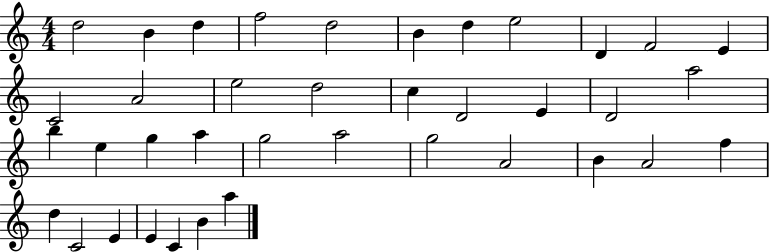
{
  \clef treble
  \numericTimeSignature
  \time 4/4
  \key c \major
  d''2 b'4 d''4 | f''2 d''2 | b'4 d''4 e''2 | d'4 f'2 e'4 | \break c'2 a'2 | e''2 d''2 | c''4 d'2 e'4 | d'2 a''2 | \break b''4 e''4 g''4 a''4 | g''2 a''2 | g''2 a'2 | b'4 a'2 f''4 | \break d''4 c'2 e'4 | e'4 c'4 b'4 a''4 | \bar "|."
}